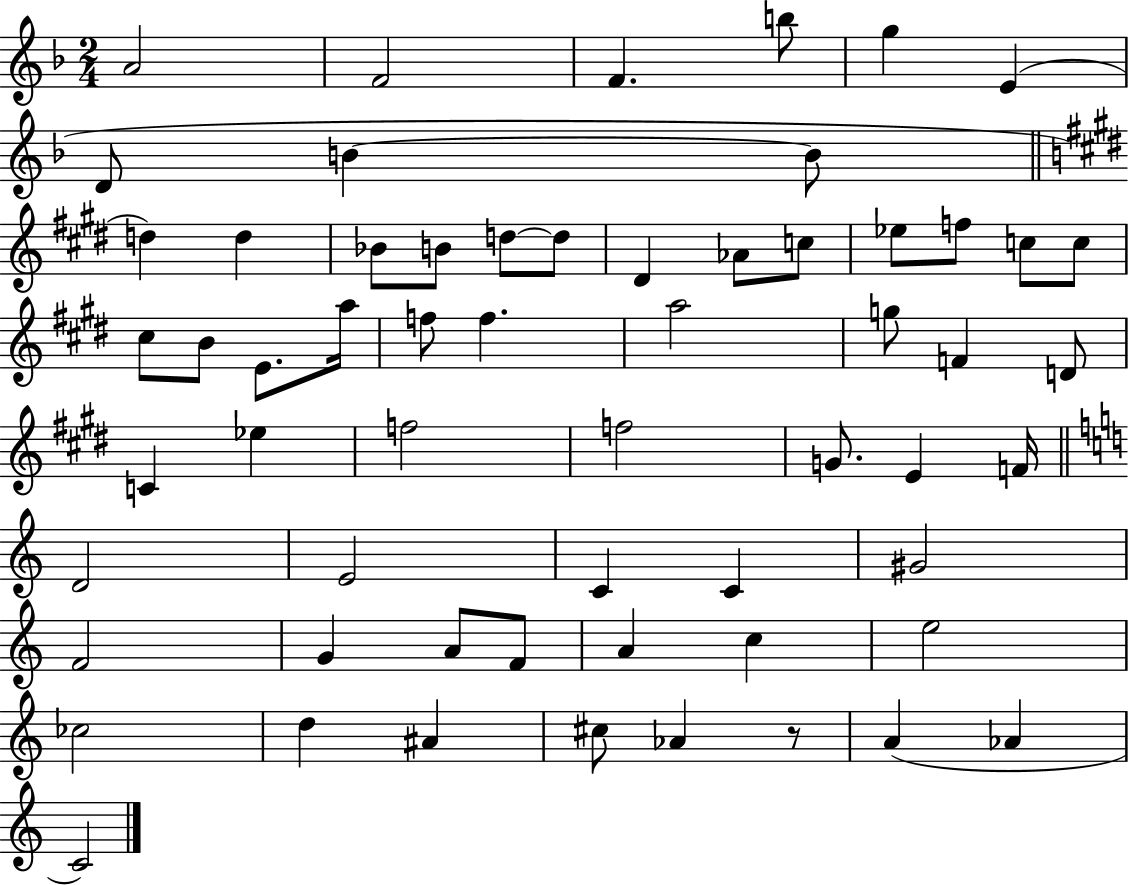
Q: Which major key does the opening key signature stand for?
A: F major